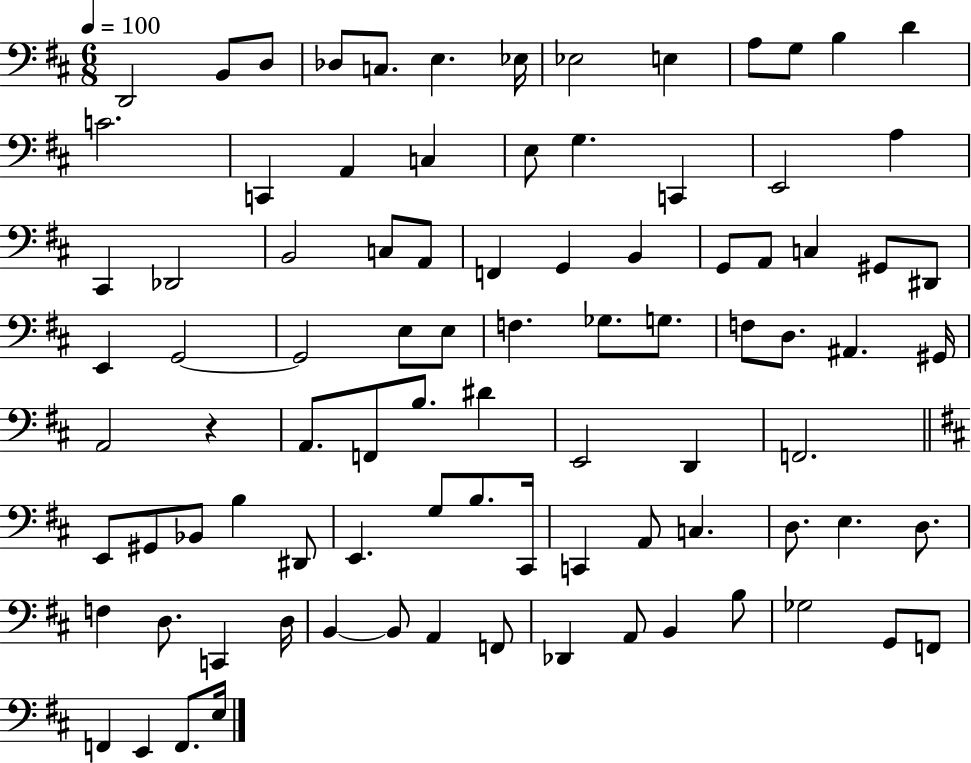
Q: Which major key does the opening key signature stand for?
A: D major